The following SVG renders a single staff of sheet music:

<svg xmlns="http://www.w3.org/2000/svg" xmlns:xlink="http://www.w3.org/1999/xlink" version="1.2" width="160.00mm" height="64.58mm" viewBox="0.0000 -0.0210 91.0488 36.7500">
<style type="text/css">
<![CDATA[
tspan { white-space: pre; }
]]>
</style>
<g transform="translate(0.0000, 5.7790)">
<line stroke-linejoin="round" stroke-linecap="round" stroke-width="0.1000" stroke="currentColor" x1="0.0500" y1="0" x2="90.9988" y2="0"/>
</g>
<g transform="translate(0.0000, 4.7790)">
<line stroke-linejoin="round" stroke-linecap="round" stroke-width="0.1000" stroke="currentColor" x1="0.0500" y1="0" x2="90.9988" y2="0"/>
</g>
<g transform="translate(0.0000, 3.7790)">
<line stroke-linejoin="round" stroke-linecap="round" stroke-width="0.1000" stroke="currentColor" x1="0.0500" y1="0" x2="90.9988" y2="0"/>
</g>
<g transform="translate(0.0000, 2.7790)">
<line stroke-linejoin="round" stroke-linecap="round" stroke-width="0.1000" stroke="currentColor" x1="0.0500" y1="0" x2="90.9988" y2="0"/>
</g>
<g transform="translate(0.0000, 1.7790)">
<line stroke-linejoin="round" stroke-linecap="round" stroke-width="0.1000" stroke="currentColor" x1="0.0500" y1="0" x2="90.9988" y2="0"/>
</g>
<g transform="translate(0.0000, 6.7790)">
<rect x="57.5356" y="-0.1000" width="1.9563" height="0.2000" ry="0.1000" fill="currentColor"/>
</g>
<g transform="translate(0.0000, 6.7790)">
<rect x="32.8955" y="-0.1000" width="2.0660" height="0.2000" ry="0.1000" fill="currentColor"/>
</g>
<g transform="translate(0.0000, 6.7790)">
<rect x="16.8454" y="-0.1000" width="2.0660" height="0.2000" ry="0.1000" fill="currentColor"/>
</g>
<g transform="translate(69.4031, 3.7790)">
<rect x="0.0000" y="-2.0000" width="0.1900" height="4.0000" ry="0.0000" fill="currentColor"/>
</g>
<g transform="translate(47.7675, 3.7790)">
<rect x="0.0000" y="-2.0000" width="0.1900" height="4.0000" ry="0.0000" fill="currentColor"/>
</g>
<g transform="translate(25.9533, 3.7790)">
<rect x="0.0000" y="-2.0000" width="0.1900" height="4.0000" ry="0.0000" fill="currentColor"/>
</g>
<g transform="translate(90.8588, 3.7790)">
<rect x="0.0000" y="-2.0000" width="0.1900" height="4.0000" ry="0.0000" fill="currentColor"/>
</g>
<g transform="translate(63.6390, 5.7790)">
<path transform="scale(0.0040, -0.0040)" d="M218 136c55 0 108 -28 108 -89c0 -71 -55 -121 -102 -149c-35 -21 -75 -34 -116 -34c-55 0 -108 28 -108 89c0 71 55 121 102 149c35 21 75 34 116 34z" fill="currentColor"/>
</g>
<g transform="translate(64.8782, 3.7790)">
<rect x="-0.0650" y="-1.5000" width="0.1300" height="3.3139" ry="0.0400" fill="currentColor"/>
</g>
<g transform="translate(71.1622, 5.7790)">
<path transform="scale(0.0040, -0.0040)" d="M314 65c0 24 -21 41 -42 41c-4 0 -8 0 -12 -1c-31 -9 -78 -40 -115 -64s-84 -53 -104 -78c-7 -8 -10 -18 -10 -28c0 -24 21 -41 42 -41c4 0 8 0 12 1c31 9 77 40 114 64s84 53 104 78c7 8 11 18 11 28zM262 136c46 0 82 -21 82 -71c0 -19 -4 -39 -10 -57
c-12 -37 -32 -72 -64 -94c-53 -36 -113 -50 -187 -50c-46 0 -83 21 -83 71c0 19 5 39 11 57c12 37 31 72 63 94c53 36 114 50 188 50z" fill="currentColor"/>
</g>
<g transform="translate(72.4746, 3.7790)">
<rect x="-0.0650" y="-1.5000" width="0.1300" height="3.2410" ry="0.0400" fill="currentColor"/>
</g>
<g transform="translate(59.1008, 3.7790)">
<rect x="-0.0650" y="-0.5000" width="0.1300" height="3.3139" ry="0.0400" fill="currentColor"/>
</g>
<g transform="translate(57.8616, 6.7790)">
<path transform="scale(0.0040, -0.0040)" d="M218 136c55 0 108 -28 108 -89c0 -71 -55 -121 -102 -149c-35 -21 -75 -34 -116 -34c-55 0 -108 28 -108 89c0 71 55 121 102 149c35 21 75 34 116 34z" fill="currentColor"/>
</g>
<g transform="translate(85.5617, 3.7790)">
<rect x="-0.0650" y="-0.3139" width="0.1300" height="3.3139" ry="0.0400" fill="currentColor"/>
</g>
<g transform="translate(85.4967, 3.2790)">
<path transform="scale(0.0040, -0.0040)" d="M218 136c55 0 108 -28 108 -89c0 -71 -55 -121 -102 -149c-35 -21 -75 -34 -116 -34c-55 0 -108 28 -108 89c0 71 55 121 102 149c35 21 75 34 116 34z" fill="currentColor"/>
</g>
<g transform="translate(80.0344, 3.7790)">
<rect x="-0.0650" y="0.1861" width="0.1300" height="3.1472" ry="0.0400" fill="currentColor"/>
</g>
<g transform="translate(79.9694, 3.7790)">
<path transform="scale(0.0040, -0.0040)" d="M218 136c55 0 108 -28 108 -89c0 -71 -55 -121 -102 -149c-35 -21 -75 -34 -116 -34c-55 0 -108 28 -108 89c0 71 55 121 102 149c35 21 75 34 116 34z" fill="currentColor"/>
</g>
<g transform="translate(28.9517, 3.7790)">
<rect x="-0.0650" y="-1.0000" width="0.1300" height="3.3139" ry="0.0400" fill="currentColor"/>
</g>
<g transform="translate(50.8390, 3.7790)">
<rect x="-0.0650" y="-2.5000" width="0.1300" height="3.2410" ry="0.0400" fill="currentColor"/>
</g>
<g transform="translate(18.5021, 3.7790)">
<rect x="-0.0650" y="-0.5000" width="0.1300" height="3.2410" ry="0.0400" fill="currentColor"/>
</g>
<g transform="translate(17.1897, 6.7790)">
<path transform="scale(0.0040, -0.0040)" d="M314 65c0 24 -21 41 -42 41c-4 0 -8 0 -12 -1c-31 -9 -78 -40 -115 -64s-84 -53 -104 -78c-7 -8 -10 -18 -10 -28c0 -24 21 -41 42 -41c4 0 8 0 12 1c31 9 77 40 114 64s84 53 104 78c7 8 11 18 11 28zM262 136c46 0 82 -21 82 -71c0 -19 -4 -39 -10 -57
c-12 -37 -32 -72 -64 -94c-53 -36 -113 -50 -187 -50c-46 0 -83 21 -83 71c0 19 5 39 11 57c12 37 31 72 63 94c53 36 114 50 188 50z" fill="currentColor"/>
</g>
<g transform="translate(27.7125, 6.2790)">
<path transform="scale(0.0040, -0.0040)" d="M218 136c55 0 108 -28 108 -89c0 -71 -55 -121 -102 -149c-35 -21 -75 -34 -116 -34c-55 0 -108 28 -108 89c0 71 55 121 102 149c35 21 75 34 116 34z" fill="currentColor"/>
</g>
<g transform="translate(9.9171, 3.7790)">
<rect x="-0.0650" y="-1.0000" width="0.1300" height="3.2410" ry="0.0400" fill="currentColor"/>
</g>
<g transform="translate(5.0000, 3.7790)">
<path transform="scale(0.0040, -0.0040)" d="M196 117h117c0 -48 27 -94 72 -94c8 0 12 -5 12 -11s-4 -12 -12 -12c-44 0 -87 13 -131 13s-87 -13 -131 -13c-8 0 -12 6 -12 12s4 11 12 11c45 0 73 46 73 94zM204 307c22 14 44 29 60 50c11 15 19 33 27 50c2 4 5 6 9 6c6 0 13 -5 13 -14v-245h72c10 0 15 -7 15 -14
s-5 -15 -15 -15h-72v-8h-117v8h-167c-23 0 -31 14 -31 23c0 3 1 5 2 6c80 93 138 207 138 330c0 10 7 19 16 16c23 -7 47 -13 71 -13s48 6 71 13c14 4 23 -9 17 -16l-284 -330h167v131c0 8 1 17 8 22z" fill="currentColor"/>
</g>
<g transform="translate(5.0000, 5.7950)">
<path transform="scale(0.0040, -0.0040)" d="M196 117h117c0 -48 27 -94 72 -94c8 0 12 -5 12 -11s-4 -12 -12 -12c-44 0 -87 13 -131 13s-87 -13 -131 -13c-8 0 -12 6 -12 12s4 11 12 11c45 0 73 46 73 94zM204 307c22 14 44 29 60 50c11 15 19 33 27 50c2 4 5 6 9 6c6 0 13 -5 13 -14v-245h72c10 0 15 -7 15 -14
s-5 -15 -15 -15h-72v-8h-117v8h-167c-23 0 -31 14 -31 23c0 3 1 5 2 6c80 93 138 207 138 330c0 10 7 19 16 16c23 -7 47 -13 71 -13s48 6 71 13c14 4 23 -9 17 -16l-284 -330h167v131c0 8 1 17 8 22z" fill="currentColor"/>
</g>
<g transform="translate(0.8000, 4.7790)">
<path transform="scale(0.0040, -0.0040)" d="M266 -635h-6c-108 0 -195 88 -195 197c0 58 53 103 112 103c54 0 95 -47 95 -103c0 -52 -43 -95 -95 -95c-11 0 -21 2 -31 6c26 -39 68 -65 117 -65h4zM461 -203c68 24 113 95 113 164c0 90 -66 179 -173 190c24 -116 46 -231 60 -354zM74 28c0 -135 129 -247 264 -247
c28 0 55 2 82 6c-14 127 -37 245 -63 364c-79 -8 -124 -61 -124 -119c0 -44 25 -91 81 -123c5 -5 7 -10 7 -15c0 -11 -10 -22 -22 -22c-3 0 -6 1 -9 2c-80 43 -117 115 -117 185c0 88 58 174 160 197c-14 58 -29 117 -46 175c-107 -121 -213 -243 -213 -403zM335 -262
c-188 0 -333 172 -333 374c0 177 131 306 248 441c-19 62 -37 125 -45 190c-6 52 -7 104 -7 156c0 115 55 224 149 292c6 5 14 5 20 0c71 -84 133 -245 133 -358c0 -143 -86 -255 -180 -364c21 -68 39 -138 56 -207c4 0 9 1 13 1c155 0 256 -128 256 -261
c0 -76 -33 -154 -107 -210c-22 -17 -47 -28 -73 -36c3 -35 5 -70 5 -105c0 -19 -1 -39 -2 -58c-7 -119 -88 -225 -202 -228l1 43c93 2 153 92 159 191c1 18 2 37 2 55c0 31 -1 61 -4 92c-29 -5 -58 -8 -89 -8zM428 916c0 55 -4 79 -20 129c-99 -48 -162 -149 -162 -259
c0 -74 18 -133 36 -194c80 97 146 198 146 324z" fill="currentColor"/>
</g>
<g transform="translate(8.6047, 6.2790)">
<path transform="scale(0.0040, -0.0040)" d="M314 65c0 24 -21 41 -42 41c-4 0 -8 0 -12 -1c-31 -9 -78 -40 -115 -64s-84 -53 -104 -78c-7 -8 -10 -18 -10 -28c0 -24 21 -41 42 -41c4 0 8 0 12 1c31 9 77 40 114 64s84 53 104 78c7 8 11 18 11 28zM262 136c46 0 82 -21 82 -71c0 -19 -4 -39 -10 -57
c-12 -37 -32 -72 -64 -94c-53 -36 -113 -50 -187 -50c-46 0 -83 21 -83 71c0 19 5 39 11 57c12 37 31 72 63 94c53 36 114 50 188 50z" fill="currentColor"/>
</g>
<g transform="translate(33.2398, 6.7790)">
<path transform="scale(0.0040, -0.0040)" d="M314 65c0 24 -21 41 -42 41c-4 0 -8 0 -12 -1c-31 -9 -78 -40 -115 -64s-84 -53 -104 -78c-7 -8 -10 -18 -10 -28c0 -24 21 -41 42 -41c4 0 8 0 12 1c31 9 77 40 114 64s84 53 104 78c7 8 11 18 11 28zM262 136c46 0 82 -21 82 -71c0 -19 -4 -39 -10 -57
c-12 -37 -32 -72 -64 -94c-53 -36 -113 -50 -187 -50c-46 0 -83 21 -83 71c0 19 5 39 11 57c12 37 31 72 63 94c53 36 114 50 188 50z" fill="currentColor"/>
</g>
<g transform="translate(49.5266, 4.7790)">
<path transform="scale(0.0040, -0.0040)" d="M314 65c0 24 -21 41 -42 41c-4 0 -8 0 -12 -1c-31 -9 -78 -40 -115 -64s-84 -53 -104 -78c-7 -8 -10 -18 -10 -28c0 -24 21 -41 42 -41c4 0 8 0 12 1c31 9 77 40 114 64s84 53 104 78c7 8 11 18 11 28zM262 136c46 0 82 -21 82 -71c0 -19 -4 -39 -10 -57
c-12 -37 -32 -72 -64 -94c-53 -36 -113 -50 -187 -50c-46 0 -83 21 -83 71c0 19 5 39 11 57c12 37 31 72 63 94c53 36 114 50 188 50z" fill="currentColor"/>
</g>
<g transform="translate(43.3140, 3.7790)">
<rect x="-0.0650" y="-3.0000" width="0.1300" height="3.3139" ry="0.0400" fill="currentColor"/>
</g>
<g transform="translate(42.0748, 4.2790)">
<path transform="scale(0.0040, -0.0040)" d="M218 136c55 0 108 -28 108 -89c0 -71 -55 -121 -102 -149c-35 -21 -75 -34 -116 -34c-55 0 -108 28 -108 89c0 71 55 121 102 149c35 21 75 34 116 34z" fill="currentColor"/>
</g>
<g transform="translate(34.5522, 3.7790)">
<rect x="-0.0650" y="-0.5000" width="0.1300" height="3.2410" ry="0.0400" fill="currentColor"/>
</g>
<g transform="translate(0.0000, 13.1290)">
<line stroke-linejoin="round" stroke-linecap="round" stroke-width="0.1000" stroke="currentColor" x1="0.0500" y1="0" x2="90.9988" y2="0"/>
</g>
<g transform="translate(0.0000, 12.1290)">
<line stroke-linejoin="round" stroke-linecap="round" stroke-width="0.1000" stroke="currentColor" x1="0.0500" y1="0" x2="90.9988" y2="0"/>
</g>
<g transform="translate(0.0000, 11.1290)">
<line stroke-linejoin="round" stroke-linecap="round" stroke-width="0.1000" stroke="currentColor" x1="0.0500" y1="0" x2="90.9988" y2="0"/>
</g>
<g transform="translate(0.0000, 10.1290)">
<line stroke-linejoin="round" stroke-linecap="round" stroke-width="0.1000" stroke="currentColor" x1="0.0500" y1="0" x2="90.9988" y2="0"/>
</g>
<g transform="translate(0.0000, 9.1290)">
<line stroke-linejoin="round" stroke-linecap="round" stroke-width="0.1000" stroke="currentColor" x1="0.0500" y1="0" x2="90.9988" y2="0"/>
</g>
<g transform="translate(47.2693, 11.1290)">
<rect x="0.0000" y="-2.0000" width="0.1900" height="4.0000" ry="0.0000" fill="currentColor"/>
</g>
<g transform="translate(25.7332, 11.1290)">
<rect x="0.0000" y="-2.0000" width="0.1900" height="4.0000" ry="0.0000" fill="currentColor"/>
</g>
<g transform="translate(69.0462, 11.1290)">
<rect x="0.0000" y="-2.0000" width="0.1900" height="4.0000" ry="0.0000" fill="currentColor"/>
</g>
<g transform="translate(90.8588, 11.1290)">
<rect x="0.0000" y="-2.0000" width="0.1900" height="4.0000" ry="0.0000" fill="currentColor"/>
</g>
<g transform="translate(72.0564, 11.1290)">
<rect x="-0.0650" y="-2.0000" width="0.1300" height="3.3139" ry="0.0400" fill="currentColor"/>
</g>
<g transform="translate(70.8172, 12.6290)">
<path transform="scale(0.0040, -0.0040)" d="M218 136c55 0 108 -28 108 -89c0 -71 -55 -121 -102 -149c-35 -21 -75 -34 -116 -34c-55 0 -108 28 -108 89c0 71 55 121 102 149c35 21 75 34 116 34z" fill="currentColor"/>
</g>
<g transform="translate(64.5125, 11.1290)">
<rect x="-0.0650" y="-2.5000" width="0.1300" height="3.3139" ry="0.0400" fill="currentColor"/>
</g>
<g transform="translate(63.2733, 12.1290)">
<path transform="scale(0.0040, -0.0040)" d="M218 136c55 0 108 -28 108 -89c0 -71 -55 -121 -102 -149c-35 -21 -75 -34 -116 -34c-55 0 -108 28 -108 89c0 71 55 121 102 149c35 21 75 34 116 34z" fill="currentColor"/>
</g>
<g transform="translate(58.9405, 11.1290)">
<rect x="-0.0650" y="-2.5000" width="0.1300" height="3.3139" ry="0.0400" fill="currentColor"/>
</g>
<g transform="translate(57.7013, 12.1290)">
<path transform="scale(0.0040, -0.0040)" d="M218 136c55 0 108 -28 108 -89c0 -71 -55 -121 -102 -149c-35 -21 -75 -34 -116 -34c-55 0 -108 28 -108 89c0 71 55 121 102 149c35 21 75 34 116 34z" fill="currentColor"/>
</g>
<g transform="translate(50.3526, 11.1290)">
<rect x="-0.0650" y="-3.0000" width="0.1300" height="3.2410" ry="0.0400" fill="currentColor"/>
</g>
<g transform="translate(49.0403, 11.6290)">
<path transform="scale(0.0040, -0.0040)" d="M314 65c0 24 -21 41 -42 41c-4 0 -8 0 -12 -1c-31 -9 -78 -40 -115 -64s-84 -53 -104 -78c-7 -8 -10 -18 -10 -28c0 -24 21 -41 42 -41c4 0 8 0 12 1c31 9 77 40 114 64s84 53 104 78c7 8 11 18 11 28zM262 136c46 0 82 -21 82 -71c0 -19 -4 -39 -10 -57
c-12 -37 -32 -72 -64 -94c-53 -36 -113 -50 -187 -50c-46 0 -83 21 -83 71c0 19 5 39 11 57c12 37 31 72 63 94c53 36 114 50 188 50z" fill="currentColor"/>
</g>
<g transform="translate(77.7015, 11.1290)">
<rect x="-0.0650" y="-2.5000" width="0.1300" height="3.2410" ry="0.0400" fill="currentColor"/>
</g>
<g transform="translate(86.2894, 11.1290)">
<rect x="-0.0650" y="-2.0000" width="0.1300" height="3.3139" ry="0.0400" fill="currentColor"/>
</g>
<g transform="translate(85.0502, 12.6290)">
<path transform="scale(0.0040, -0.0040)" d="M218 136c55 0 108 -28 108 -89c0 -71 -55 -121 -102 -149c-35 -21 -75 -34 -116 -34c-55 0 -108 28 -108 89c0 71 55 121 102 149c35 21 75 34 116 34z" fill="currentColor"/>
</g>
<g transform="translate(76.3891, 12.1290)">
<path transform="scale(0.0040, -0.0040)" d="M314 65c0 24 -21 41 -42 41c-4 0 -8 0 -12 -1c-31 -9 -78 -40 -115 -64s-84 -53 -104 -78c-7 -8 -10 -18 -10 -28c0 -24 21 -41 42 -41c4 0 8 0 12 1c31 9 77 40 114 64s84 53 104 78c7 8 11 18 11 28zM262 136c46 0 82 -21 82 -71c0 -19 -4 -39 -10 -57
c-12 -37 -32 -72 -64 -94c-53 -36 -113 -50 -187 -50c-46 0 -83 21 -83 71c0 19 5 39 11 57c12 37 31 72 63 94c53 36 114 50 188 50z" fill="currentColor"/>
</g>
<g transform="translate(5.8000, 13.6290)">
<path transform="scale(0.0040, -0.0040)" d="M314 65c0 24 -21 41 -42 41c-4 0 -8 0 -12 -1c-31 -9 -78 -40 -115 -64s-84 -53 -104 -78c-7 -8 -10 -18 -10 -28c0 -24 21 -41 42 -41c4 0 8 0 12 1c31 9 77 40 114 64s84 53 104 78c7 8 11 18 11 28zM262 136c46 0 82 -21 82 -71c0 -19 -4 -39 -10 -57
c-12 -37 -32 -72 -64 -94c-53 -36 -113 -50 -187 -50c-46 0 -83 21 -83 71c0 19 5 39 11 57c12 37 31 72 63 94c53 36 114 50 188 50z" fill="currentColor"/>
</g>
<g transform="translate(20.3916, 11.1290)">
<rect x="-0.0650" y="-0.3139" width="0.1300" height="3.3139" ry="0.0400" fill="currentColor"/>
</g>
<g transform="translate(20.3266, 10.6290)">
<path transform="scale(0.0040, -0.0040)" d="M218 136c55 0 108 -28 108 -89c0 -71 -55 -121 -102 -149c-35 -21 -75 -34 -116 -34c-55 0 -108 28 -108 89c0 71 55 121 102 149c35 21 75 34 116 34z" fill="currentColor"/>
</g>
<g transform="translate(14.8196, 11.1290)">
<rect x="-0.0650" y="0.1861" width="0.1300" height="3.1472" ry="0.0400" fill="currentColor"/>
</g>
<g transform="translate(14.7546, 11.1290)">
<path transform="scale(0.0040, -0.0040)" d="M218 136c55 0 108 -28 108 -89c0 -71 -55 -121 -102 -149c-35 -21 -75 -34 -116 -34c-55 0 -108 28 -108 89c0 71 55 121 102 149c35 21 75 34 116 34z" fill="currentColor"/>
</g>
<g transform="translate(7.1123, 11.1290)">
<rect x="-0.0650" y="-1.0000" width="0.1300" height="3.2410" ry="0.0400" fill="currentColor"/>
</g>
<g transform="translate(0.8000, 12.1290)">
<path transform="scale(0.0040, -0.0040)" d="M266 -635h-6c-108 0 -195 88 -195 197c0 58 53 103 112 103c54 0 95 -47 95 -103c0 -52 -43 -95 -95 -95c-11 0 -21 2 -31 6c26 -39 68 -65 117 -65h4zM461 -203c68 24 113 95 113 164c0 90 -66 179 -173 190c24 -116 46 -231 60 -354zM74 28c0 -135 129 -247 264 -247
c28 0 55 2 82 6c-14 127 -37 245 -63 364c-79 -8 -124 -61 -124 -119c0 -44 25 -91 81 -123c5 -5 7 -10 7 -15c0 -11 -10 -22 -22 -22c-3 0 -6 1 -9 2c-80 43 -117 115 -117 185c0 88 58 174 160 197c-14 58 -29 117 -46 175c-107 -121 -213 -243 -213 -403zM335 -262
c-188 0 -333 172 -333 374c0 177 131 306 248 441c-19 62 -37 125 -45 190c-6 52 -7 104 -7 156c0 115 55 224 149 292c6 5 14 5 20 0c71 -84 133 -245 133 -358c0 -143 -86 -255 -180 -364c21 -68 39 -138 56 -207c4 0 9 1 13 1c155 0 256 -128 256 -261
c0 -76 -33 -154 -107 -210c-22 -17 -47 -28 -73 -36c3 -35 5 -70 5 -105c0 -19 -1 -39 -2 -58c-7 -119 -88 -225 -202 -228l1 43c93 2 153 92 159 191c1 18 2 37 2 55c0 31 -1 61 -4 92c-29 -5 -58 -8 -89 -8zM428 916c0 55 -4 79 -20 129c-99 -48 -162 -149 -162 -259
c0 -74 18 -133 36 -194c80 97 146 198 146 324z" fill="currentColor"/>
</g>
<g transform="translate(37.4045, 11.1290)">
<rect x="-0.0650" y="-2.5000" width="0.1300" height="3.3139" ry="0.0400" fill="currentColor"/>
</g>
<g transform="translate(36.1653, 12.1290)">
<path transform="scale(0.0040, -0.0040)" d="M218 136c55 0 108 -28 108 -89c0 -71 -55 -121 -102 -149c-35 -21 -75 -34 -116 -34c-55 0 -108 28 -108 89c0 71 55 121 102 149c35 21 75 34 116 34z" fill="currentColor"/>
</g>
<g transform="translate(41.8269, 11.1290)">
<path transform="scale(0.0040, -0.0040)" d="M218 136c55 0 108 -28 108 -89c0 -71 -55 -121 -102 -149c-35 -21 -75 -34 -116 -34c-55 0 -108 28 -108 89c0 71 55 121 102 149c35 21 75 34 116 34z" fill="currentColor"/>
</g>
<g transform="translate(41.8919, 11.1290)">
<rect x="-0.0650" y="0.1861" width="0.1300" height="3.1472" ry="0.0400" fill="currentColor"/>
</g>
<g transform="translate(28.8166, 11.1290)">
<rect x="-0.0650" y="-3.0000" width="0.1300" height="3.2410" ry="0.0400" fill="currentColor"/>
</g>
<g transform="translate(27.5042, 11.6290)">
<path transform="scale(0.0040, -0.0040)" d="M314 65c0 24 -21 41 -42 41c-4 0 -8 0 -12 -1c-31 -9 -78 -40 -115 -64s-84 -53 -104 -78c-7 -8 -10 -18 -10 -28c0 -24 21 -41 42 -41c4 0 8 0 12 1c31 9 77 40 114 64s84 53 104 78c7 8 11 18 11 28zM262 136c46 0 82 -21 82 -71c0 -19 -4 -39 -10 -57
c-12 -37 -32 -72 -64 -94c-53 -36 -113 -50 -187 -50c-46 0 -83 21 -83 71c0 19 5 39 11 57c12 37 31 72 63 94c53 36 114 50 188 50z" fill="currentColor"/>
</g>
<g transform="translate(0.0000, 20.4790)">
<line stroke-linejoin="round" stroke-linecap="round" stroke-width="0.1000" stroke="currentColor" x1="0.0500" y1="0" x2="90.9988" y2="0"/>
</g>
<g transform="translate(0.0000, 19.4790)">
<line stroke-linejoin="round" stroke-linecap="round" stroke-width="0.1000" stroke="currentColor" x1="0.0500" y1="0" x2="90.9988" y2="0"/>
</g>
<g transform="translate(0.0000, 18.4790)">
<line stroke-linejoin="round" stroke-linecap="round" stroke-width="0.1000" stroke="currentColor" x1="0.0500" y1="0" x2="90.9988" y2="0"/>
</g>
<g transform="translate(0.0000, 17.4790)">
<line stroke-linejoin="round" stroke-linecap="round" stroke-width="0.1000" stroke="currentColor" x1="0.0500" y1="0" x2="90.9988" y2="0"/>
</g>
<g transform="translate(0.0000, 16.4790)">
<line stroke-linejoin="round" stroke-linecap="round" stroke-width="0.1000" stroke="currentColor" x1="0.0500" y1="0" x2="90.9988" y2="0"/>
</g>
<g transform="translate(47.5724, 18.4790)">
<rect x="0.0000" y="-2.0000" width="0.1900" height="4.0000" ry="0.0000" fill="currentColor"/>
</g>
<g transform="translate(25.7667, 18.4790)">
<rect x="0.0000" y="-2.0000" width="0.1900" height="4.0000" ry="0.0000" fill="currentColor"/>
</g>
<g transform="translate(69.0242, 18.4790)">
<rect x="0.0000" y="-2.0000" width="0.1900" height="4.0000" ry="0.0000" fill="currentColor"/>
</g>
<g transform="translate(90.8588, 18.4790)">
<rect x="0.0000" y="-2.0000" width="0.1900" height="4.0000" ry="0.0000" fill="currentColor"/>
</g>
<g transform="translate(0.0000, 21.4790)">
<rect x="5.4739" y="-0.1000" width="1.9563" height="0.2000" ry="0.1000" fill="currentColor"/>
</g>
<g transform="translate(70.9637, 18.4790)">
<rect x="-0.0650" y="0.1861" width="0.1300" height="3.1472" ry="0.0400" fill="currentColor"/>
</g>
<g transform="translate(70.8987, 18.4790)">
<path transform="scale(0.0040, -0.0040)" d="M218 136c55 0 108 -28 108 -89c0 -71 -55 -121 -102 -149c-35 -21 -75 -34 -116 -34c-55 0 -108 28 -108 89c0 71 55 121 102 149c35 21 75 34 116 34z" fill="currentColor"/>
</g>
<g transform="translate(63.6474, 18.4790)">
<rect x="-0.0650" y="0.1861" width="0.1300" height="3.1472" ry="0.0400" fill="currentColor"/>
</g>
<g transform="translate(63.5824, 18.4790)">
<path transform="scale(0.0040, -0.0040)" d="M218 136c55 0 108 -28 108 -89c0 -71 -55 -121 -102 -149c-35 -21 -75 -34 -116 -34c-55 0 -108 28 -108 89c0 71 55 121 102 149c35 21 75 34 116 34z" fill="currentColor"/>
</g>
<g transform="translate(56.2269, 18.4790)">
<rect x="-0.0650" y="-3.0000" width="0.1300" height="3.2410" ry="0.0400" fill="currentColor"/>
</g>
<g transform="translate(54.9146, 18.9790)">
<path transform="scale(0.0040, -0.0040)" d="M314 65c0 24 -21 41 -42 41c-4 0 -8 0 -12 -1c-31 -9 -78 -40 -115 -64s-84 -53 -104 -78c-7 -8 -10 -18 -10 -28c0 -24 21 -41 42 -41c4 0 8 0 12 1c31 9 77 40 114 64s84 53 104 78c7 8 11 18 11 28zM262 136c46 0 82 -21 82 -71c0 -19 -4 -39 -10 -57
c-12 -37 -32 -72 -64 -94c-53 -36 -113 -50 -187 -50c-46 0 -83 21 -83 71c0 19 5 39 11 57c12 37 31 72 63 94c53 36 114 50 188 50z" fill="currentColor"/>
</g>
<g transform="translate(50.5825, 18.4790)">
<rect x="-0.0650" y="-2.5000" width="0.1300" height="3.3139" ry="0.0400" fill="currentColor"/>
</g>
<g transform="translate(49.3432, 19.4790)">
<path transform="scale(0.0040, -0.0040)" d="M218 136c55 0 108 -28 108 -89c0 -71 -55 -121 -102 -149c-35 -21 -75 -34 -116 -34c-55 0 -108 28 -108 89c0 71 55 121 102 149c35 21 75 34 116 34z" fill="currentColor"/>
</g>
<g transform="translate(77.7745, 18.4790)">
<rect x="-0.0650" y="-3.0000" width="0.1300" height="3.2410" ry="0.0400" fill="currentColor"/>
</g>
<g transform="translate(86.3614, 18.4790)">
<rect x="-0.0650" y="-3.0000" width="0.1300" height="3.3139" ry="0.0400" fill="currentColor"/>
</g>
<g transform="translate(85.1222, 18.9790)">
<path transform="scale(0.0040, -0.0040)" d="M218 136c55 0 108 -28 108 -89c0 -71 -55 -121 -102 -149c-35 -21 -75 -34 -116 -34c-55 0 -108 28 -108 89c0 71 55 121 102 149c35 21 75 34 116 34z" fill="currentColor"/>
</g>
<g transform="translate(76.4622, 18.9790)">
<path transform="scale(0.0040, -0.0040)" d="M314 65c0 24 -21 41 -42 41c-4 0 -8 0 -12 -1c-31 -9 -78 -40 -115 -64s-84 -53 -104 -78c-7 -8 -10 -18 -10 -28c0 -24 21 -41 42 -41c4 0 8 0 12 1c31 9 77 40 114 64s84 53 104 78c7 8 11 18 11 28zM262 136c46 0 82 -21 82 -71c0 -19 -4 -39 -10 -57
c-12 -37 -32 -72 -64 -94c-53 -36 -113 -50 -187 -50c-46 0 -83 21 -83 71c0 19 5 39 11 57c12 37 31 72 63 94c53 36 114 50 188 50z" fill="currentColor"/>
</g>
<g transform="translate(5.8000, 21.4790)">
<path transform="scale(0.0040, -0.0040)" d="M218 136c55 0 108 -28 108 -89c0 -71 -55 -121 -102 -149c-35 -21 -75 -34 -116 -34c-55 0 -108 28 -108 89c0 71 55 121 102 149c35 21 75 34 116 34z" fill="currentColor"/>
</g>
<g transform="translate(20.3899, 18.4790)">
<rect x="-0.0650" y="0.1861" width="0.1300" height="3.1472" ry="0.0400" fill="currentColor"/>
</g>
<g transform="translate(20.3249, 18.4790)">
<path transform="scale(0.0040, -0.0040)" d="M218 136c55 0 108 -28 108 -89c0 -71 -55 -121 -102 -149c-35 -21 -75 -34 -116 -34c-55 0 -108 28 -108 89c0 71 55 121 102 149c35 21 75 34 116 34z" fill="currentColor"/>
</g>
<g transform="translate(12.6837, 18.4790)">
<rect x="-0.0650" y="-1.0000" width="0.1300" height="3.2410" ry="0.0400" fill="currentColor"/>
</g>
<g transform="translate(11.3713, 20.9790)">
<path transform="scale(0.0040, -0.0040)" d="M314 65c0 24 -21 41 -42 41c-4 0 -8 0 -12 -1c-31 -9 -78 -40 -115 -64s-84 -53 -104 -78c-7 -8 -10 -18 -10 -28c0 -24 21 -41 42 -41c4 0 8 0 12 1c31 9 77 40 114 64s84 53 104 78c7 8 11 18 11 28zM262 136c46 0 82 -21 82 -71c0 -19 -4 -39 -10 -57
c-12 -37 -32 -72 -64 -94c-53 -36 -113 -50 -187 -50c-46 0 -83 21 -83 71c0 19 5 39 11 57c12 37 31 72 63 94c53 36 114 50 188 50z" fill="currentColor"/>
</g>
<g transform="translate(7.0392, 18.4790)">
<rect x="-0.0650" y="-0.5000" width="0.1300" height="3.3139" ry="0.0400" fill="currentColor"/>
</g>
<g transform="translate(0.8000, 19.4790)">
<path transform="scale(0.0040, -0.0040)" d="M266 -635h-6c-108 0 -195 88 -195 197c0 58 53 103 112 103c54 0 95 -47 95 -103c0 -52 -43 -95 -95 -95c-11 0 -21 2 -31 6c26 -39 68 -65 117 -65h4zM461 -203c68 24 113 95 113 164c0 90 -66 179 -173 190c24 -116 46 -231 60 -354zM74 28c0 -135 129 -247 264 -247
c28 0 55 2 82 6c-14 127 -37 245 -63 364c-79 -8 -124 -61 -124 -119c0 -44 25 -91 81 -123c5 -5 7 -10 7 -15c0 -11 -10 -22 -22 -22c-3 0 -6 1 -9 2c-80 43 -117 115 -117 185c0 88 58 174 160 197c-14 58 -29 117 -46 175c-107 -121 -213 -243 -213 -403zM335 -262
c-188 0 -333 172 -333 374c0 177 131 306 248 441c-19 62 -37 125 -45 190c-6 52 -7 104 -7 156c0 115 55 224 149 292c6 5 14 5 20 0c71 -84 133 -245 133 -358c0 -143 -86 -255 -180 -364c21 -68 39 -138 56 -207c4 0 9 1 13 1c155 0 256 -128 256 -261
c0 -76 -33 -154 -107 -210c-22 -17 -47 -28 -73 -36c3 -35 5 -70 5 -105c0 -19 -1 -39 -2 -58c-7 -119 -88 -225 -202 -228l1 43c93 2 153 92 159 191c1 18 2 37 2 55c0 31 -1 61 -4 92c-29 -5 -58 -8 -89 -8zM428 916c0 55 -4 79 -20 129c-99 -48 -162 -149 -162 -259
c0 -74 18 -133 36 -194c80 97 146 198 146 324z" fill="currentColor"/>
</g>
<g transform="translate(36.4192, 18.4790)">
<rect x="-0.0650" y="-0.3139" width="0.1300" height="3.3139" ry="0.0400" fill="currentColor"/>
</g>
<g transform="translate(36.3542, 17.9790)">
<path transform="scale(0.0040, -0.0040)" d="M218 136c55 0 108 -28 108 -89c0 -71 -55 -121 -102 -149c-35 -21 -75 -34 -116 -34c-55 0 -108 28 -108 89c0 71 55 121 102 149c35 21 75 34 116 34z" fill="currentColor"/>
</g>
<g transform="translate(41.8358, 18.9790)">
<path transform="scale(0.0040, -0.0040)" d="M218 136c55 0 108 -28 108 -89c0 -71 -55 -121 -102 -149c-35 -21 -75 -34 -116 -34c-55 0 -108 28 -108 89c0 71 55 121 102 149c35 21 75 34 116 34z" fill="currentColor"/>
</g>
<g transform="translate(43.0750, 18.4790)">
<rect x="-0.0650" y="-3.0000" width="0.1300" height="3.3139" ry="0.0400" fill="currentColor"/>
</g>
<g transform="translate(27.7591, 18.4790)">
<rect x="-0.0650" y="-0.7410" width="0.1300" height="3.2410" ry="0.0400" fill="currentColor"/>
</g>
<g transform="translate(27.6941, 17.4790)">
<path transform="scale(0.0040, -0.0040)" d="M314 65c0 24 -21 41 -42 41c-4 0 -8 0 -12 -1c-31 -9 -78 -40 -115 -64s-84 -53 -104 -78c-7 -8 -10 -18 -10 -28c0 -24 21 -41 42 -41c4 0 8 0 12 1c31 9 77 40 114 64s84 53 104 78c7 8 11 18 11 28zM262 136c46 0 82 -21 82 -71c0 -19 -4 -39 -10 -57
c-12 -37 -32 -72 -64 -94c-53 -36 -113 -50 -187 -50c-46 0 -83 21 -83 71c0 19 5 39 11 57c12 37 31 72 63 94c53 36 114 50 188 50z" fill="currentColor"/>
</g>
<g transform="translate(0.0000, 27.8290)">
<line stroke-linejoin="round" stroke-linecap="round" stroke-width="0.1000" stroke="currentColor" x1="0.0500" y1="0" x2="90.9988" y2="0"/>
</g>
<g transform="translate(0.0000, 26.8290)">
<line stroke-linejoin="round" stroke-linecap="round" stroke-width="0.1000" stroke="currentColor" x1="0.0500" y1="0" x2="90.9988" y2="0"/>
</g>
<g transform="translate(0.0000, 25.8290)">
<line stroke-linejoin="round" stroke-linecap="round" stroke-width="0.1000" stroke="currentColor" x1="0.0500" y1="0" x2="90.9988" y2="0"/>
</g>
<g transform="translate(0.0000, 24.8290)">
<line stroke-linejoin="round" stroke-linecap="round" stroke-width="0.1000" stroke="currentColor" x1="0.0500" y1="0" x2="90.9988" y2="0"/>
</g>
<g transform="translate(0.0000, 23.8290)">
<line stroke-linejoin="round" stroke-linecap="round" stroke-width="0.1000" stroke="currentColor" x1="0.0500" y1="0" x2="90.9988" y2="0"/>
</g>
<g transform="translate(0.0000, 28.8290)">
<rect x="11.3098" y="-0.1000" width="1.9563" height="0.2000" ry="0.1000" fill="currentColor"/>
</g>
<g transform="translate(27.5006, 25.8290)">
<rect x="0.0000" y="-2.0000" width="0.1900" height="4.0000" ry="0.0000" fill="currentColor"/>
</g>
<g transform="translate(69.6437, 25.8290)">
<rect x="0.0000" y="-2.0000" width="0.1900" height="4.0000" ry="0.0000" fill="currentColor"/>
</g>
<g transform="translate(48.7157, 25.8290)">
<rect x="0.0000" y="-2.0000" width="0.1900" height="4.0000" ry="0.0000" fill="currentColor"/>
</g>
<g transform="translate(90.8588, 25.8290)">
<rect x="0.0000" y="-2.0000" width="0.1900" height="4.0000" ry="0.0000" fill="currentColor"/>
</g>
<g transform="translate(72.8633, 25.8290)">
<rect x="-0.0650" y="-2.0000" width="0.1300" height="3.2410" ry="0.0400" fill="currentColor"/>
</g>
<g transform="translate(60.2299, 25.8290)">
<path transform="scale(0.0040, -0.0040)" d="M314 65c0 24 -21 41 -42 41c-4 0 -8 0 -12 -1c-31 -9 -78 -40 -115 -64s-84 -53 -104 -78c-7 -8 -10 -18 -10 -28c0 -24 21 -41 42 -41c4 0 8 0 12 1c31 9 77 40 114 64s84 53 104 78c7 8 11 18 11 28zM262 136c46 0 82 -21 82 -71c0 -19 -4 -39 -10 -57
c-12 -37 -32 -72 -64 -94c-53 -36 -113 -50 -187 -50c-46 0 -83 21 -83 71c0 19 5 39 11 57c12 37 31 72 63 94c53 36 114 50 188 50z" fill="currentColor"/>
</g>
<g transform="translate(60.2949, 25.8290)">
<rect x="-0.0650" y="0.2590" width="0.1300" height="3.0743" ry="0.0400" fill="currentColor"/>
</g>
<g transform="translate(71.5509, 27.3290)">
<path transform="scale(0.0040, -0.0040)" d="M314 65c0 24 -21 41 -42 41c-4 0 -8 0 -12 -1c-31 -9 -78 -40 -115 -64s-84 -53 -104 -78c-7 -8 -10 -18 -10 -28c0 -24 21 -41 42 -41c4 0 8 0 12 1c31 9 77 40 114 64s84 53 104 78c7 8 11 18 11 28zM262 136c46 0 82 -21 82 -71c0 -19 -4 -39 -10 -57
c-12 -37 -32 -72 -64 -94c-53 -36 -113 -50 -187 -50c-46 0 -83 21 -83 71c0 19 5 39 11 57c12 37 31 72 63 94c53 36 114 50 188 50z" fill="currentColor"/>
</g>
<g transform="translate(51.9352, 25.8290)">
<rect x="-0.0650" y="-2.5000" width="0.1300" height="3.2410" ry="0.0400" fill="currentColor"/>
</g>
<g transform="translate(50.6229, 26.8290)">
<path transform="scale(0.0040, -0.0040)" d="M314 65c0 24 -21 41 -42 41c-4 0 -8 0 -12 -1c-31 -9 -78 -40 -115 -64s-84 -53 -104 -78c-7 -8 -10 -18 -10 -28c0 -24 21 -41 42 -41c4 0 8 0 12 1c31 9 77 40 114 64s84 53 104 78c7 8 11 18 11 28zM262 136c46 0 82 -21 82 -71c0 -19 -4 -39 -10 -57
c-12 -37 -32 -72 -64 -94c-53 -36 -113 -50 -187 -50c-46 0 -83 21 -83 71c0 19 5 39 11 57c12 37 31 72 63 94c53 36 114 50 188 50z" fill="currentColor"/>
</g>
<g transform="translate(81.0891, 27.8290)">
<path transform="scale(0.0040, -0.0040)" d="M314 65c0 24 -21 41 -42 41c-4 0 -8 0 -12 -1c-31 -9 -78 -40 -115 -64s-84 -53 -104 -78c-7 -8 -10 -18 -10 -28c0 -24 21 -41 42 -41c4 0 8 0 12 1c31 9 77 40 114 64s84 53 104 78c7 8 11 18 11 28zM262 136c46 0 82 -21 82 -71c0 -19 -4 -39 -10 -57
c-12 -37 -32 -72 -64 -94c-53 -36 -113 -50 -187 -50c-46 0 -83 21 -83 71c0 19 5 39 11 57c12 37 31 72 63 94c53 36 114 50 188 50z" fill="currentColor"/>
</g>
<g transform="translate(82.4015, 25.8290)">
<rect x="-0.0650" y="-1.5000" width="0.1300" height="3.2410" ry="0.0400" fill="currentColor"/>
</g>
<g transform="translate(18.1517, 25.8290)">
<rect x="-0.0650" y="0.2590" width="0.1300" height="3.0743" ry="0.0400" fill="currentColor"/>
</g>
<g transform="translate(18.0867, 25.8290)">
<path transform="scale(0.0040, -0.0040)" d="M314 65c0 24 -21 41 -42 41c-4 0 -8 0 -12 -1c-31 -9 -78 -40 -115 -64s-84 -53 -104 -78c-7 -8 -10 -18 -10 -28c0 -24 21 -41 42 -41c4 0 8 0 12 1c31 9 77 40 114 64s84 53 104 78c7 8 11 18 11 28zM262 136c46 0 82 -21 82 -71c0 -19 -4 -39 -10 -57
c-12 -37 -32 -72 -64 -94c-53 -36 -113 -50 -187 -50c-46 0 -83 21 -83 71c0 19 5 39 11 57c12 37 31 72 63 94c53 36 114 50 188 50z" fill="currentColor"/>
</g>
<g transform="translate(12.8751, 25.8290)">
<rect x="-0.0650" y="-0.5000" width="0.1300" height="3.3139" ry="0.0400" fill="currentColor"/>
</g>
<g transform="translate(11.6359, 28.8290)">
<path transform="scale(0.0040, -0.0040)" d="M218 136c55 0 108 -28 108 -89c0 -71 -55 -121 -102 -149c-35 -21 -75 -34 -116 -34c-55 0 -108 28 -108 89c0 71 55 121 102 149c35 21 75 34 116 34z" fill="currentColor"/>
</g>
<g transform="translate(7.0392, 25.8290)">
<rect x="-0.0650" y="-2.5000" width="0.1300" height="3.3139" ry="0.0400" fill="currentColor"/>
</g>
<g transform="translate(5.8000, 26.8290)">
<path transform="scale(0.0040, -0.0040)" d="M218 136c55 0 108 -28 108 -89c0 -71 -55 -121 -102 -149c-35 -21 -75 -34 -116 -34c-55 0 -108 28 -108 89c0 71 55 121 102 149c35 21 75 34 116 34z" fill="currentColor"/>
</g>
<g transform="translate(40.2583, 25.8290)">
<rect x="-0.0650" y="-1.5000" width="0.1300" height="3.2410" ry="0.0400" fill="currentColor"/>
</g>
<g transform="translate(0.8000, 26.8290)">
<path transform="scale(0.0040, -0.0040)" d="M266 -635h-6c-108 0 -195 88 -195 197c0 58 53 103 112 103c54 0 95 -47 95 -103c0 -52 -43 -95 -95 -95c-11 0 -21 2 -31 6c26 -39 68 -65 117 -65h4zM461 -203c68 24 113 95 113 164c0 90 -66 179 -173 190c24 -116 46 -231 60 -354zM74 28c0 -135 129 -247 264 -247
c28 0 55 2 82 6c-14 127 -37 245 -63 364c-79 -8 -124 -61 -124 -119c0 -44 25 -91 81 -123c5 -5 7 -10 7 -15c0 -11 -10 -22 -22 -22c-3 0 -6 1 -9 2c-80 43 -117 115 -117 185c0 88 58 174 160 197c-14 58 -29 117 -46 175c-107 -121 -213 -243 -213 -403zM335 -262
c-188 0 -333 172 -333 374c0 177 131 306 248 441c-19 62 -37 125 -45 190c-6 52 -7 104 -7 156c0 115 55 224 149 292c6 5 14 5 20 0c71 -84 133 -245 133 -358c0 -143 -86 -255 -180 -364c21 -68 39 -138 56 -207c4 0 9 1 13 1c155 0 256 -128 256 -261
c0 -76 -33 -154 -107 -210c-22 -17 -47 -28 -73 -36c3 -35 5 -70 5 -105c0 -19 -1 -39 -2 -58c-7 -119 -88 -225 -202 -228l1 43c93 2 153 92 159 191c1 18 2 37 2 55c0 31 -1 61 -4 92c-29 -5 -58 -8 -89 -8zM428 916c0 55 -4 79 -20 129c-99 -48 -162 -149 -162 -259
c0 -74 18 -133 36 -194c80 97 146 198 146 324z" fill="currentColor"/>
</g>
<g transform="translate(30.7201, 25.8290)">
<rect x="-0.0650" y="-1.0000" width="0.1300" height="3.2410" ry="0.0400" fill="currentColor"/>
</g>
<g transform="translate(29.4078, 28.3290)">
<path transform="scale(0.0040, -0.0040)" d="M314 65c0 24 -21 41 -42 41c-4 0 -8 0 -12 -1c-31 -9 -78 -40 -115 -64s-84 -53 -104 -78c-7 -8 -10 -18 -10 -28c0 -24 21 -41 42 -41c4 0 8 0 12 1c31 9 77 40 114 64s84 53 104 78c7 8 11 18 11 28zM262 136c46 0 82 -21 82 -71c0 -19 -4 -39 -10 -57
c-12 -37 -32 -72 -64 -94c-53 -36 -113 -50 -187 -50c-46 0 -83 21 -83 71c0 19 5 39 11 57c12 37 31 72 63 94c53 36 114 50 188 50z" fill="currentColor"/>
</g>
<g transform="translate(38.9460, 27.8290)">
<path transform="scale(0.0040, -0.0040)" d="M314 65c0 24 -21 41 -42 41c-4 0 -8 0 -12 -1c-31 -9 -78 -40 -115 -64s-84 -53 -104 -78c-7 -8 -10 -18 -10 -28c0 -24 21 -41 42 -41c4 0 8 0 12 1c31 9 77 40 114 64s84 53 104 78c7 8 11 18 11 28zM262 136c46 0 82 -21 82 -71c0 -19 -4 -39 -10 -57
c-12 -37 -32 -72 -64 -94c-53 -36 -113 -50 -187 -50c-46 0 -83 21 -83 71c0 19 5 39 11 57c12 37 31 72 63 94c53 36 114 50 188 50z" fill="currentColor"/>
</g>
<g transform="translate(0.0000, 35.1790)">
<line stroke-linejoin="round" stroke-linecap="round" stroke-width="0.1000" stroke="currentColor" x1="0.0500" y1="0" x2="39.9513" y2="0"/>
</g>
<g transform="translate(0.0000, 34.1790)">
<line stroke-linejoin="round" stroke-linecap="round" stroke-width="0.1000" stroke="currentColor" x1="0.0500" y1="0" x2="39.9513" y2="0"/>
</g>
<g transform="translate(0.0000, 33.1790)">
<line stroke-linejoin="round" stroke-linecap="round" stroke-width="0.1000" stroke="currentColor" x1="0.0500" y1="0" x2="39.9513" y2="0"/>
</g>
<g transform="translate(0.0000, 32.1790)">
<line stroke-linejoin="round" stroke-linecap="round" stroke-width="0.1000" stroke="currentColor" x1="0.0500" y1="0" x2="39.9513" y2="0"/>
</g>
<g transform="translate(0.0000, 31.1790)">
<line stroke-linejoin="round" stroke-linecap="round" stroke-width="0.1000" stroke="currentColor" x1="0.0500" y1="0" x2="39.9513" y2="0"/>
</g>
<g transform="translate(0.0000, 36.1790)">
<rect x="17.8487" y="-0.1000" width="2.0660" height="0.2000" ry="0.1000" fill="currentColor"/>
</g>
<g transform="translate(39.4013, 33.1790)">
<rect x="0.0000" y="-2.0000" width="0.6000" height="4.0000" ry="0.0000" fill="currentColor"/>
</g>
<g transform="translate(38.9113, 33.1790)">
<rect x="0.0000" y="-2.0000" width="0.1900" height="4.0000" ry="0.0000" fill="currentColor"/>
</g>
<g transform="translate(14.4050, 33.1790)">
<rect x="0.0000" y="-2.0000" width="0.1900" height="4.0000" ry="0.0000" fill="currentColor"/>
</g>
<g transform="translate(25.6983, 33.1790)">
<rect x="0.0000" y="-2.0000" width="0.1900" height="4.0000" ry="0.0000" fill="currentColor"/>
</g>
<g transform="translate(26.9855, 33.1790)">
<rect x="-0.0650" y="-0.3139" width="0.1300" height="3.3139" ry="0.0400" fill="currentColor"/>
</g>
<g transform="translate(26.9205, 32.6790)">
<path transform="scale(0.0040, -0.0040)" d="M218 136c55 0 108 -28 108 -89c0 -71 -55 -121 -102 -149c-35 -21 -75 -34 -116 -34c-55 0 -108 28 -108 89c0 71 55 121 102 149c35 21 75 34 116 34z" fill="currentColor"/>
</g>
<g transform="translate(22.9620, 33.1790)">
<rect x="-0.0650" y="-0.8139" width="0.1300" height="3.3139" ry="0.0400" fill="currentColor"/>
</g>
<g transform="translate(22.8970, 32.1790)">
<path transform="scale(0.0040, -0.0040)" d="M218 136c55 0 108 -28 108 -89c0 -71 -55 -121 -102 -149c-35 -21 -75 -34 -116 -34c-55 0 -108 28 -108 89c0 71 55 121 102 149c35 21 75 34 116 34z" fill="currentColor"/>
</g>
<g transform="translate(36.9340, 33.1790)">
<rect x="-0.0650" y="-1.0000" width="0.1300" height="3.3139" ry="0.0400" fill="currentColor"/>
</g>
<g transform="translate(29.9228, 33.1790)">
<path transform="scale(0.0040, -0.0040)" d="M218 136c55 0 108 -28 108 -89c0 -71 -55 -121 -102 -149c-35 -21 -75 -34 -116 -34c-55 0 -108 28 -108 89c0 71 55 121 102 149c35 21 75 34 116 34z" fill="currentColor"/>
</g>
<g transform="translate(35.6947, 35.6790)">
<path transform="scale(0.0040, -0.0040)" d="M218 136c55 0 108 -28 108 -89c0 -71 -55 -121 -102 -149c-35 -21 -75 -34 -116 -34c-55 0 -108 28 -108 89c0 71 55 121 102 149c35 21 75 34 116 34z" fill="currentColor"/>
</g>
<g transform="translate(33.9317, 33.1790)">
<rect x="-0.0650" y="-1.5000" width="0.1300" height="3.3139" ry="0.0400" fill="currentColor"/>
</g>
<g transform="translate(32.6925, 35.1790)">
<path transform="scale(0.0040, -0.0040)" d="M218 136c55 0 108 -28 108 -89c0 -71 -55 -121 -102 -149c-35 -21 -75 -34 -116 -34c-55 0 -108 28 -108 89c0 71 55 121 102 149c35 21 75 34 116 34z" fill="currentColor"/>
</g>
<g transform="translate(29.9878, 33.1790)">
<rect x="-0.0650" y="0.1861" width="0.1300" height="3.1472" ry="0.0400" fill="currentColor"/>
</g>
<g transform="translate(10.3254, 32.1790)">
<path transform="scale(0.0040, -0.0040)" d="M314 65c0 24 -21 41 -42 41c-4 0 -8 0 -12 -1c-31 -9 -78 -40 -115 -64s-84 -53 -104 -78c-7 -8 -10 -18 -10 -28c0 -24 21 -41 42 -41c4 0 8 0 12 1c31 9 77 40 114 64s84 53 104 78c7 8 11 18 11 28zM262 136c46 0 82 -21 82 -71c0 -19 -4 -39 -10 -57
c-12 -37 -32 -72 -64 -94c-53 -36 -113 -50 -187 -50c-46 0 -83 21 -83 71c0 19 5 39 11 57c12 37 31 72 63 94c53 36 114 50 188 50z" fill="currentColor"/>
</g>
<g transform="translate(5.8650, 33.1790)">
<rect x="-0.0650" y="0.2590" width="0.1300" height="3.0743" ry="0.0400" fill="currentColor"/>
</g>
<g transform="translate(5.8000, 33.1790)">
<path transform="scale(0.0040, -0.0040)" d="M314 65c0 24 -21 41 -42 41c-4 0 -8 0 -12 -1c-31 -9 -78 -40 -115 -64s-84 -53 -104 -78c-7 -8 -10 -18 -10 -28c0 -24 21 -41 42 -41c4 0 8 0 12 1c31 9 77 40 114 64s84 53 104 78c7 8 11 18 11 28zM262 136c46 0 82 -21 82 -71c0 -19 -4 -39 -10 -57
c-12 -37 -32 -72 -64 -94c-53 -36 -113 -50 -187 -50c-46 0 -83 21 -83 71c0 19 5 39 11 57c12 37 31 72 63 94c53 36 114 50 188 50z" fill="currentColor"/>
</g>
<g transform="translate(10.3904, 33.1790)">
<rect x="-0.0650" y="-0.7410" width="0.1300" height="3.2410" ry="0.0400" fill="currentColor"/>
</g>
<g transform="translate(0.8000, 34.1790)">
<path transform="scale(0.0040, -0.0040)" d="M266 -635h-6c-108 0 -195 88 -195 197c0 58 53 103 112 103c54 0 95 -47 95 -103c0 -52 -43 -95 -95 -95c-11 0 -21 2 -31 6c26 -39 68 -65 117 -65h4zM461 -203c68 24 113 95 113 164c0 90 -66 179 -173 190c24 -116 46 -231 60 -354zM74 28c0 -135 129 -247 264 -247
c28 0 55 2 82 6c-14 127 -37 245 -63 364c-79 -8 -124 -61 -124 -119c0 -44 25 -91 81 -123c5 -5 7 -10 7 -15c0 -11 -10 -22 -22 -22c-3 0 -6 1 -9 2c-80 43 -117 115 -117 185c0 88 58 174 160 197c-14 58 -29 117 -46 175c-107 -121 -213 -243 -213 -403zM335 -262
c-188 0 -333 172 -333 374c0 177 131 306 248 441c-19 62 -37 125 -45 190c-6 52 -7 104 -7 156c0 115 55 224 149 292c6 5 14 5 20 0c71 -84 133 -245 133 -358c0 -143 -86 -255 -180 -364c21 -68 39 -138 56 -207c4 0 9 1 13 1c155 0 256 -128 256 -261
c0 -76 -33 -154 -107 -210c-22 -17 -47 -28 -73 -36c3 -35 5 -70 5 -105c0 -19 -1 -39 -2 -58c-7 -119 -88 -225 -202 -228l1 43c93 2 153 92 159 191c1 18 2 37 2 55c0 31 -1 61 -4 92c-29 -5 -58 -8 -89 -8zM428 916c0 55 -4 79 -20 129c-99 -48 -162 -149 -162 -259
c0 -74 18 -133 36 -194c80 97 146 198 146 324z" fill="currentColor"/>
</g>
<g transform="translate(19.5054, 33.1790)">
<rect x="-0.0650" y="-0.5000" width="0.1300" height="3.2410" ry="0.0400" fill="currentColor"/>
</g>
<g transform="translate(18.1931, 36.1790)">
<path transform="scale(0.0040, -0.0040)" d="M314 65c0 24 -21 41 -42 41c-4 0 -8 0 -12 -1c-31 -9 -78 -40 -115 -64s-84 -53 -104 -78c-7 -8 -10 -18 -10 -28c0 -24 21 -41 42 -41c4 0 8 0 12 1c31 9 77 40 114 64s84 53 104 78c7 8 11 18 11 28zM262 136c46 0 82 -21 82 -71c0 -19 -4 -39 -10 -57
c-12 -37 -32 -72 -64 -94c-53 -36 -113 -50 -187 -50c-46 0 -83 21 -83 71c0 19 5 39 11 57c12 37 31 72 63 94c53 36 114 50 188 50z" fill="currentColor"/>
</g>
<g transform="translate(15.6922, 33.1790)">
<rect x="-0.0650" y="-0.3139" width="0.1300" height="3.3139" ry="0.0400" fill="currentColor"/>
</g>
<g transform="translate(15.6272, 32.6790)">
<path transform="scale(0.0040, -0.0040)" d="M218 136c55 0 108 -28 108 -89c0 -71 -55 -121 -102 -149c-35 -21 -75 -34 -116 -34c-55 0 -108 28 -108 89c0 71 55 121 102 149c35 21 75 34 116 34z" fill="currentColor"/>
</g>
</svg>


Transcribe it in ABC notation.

X:1
T:
M:4/4
L:1/8
K:C
D4 C4 | D2 C4 A2 | G4 C2 E2 | E4 B2 c2 |
D4 B2 c2 | A4 G2 B2 | A4 G2 G2 | F2 G4 F2 |
C2 D4 B2 | d4 c2 A2 | G2 A4 B2 | B2 A4 A2 |
G2 C2 B4 | D4 E4 | G4 B4 | F4 E4 |
B4 d4 | c2 C4 d2 | c2 B2 E2 D2 |]